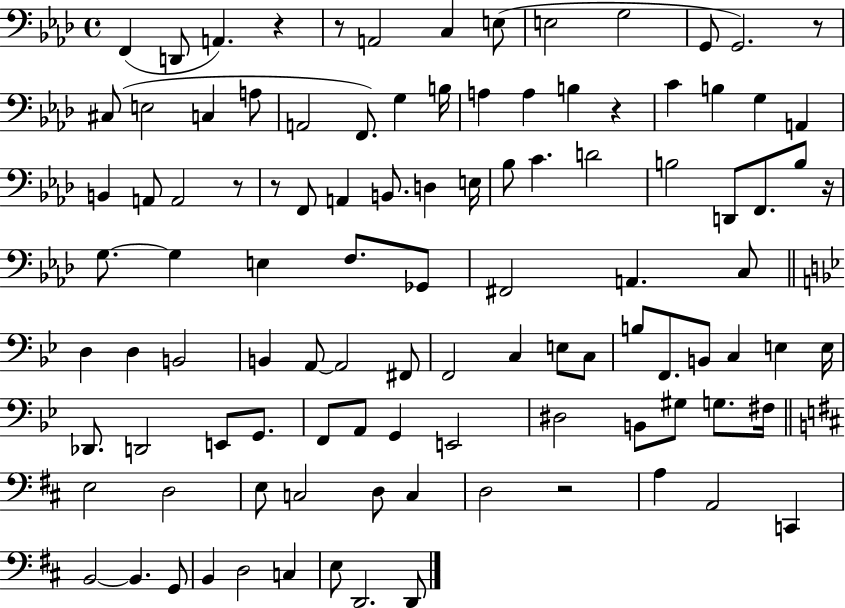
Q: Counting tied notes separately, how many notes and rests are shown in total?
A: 105